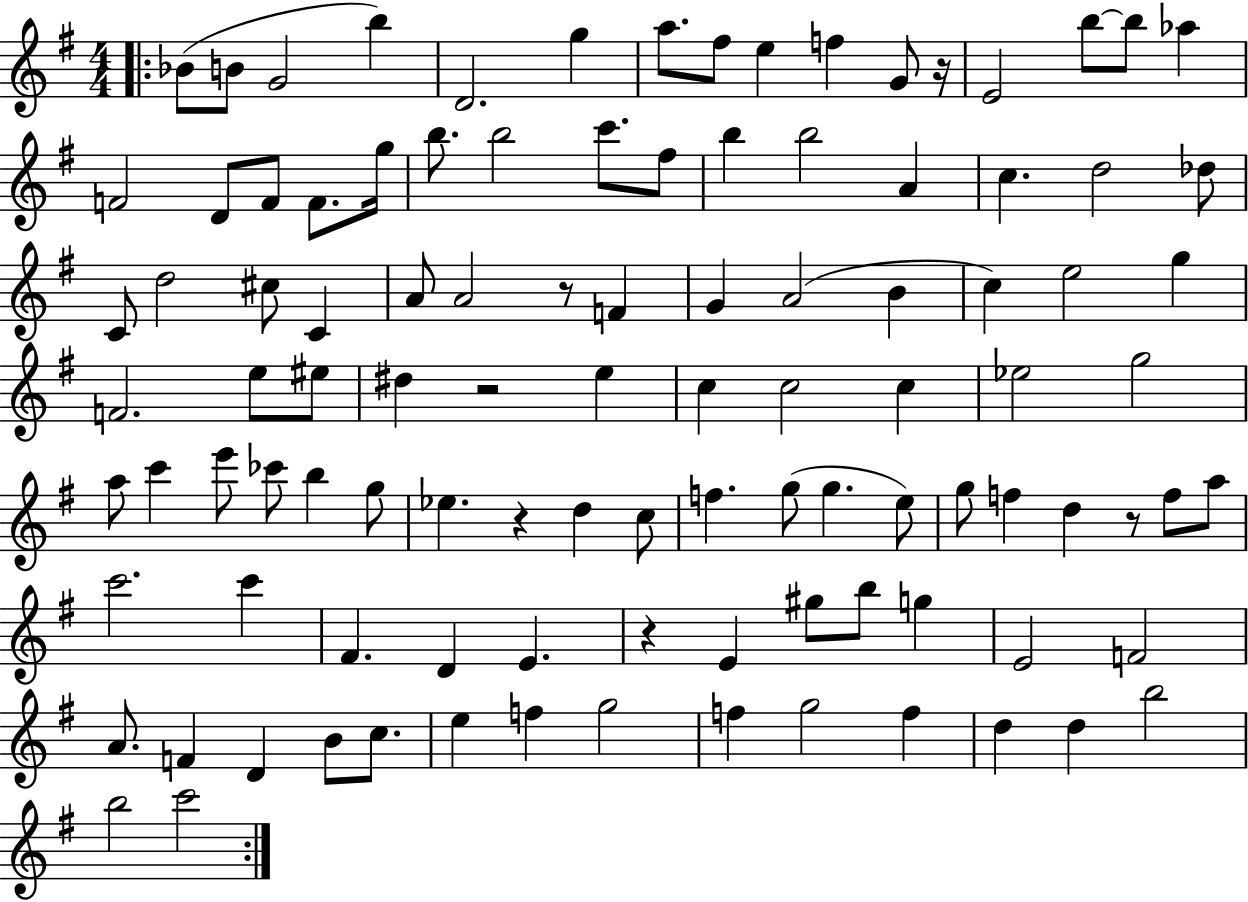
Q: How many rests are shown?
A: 6